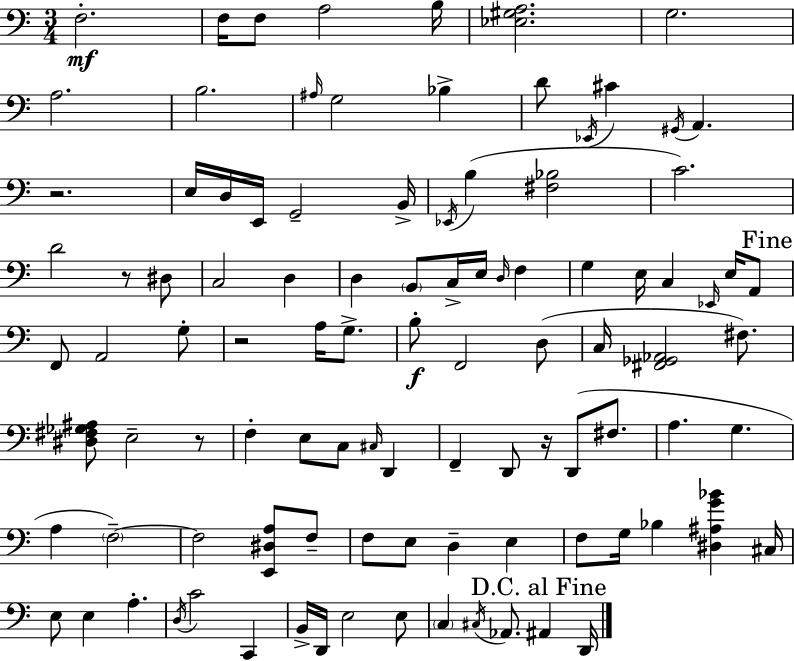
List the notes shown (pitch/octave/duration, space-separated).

F3/h. F3/s F3/e A3/h B3/s [Eb3,G#3,A3]/h. G3/h. A3/h. B3/h. {A#3/s} G3/h Bb3/q D4/e {Eb2/s} C#4/q {G#2/s} A2/q. R/h. E3/s D3/s E2/s G2/h B2/s {Eb2/s} B3/q [F#3,Bb3]/h C4/h. D4/h R/e D#3/e C3/h D3/q D3/q B2/e C3/s E3/s {D3/s} F3/q G3/q E3/s C3/q {Eb2/s} E3/s A2/e F2/e A2/h G3/e R/h A3/s G3/e. B3/e F2/h D3/e C3/s [F#2,Gb2,Ab2]/h F#3/e. [D#3,F#3,Gb3,A#3]/e E3/h R/e F3/q E3/e C3/e {C#3/s} D2/q F2/q D2/e R/s D2/e F#3/e. A3/q. G3/q. A3/q F3/h F3/h [E2,D#3,A3]/e F3/e F3/e E3/e D3/q E3/q F3/e G3/s Bb3/q [D#3,A#3,G4,Bb4]/q C#3/s E3/e E3/q A3/q. {D3/s} C4/h C2/q B2/s D2/s E3/h E3/e C3/q {C#3/s} Ab2/e. A#2/q D2/s